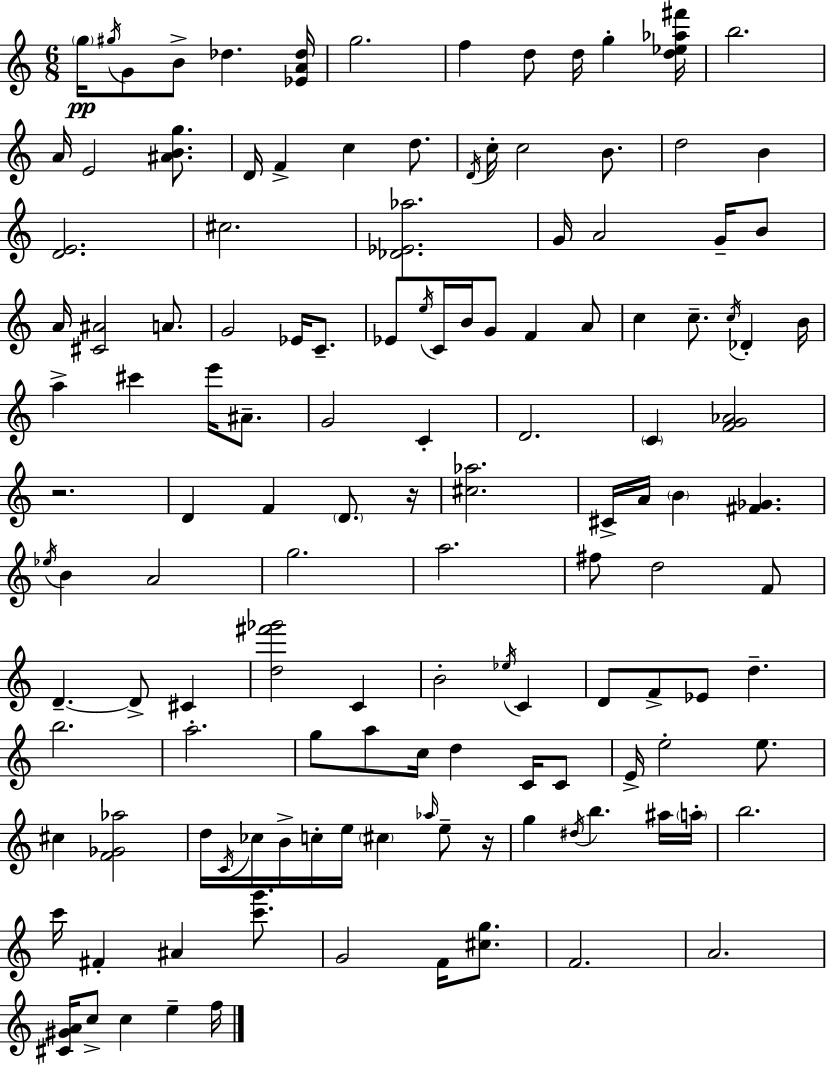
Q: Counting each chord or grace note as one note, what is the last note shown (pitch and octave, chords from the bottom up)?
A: F5